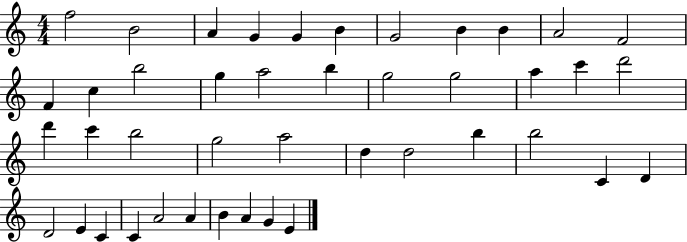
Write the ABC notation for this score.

X:1
T:
M:4/4
L:1/8
K:C
f4 B4 | A2 G2 G2 B2 | G4 B2 B2 | A4 F4 |
F2 c2 b4 | g2 a4 b2 | g4 g4 | a2 c'2 d'4 |
d'2 c'2 b4 | g4 a4 | d2 d4 b2 | b4 C2 D2 |
D4 E2 C2 | C2 A4 A2 | B2 A2 G2 E2 |]